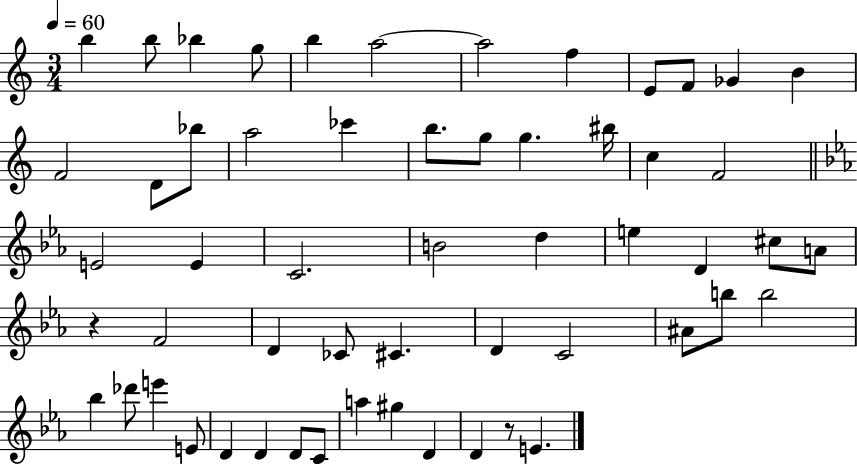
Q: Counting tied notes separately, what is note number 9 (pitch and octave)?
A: E4